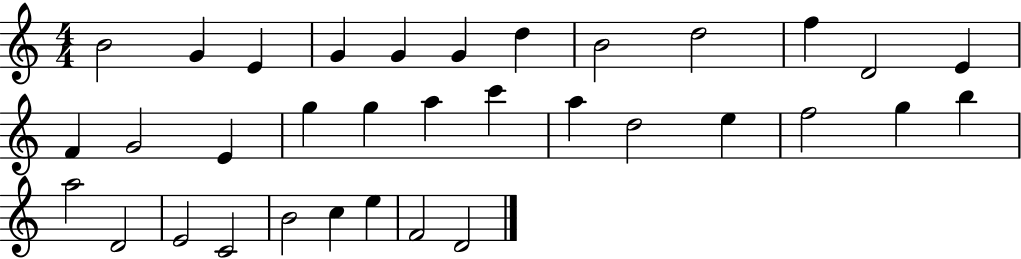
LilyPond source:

{
  \clef treble
  \numericTimeSignature
  \time 4/4
  \key c \major
  b'2 g'4 e'4 | g'4 g'4 g'4 d''4 | b'2 d''2 | f''4 d'2 e'4 | \break f'4 g'2 e'4 | g''4 g''4 a''4 c'''4 | a''4 d''2 e''4 | f''2 g''4 b''4 | \break a''2 d'2 | e'2 c'2 | b'2 c''4 e''4 | f'2 d'2 | \break \bar "|."
}